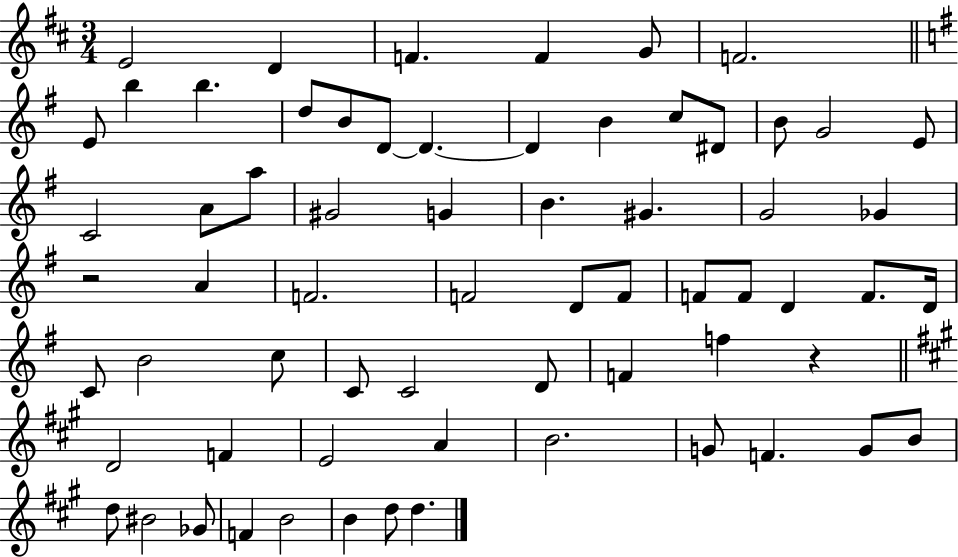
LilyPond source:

{
  \clef treble
  \numericTimeSignature
  \time 3/4
  \key d \major
  e'2 d'4 | f'4. f'4 g'8 | f'2. | \bar "||" \break \key g \major e'8 b''4 b''4. | d''8 b'8 d'8~ d'4.~ | d'4 b'4 c''8 dis'8 | b'8 g'2 e'8 | \break c'2 a'8 a''8 | gis'2 g'4 | b'4. gis'4. | g'2 ges'4 | \break r2 a'4 | f'2. | f'2 d'8 f'8 | f'8 f'8 d'4 f'8. d'16 | \break c'8 b'2 c''8 | c'8 c'2 d'8 | f'4 f''4 r4 | \bar "||" \break \key a \major d'2 f'4 | e'2 a'4 | b'2. | g'8 f'4. g'8 b'8 | \break d''8 bis'2 ges'8 | f'4 b'2 | b'4 d''8 d''4. | \bar "|."
}